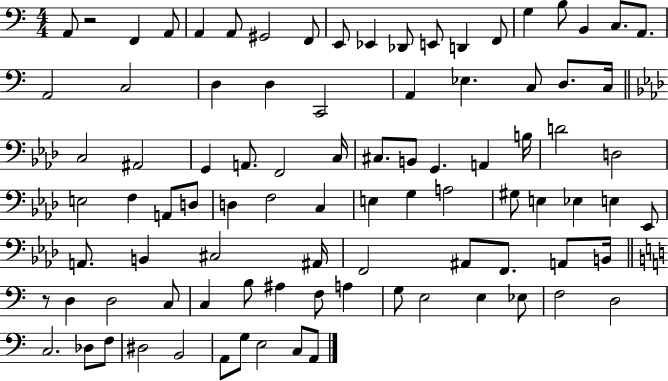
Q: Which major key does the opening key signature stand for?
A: C major